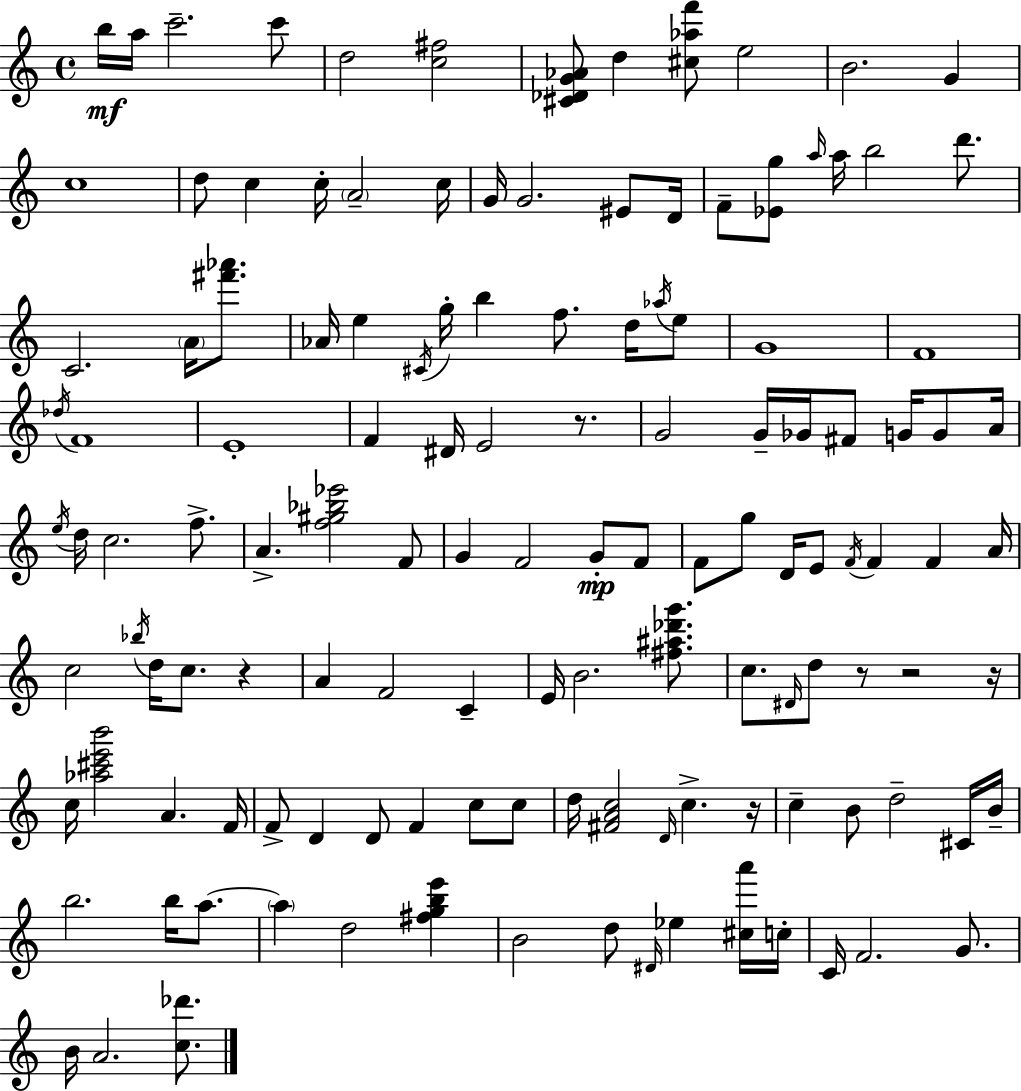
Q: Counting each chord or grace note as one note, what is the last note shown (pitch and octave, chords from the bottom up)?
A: [C5,Db6]